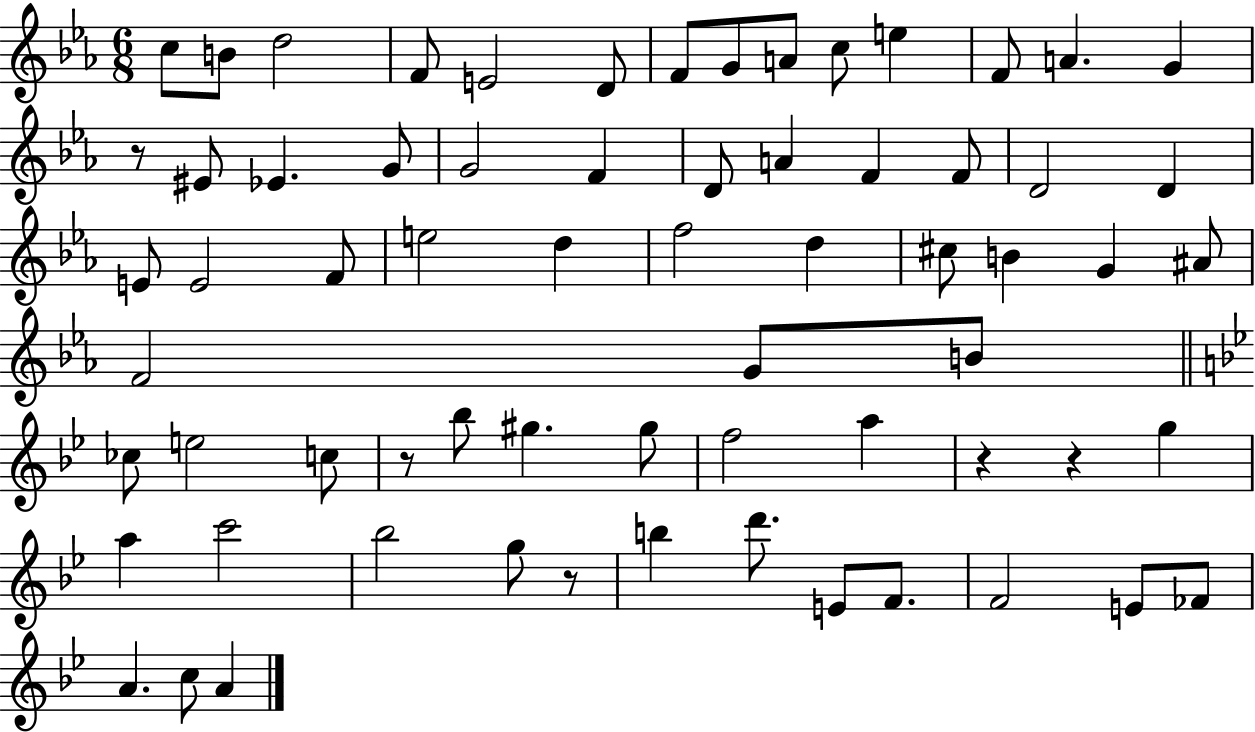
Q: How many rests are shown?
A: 5